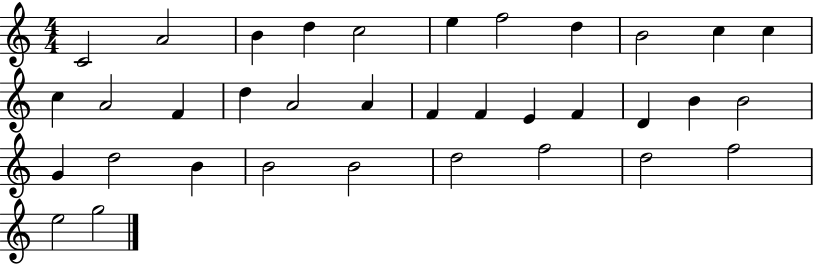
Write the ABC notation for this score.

X:1
T:
M:4/4
L:1/8
K:C
C4 A4 | B2 d2 c4 | e2 f4 d2 | B4 c2 c2 |
c2 A4 F2 | d2 A4 A2 | F2 F2 E2 F2 | D2 B2 B4 |
G2 d4 B2 | B4 B4 | d4 f4 | d4 f4 |
e4 g4 |]